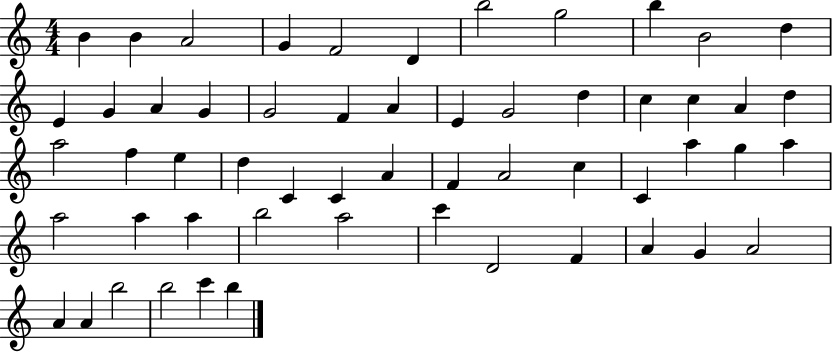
{
  \clef treble
  \numericTimeSignature
  \time 4/4
  \key c \major
  b'4 b'4 a'2 | g'4 f'2 d'4 | b''2 g''2 | b''4 b'2 d''4 | \break e'4 g'4 a'4 g'4 | g'2 f'4 a'4 | e'4 g'2 d''4 | c''4 c''4 a'4 d''4 | \break a''2 f''4 e''4 | d''4 c'4 c'4 a'4 | f'4 a'2 c''4 | c'4 a''4 g''4 a''4 | \break a''2 a''4 a''4 | b''2 a''2 | c'''4 d'2 f'4 | a'4 g'4 a'2 | \break a'4 a'4 b''2 | b''2 c'''4 b''4 | \bar "|."
}